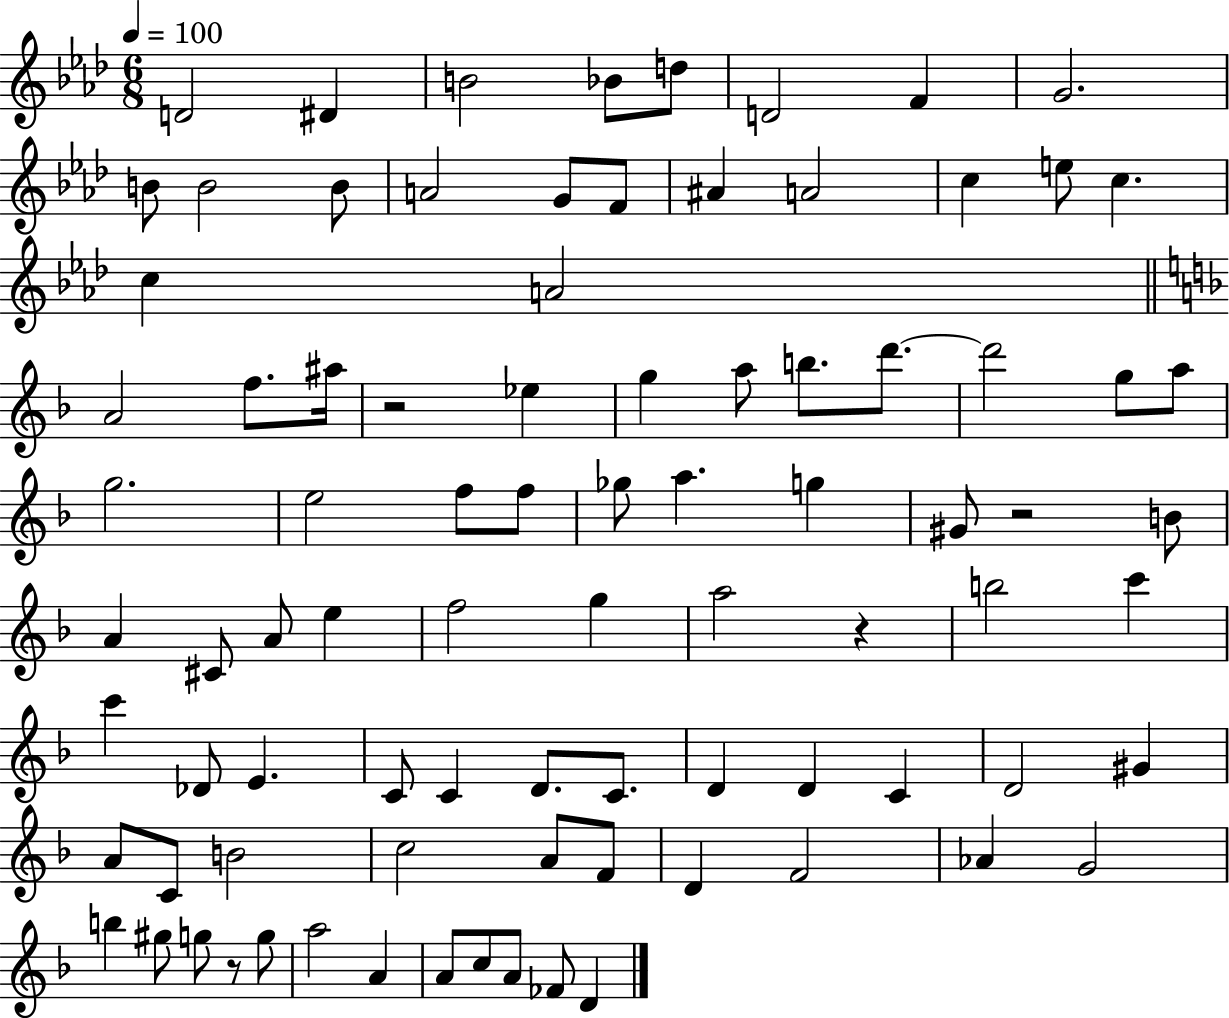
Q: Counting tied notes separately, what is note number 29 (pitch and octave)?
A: D6